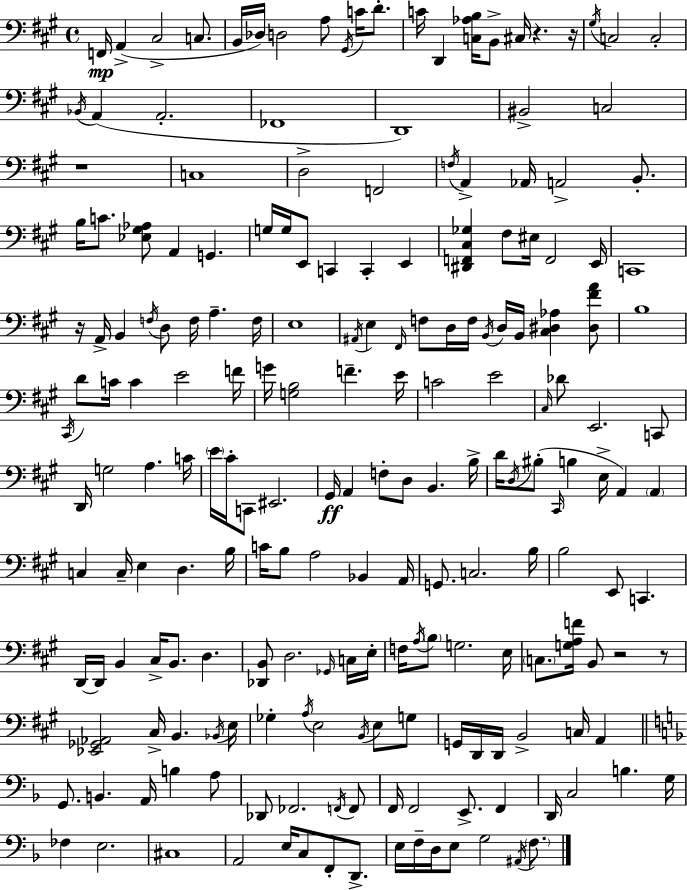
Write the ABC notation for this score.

X:1
T:
M:C
L:1/8
K:A clef=bass
!mp!=F,,/2 (!accent!A,,2 !accent!C,4 =C,3/2 | B,,/2 _D,/2) =D,4 A, {/G,,/2} =C/2 .=D3/2 | =C/2 D,,2 [=C,_A,B,]/2 !accent!B,, ^C,/2 z3 z/2 | {/G,/2} =C,4 .=C,4 |
{/_B,,/2} (A,,2 .A,,6 | _F,,8 | D,,8) | !accent!^B,,4 =C,4 |
z8 | =C,8 | !accent!D,4 =F,,4 | {/=F,/2} !accent!A,,2 _A,,/2 !accent!=A,,4 .B,,3/2 |
B,/2 =C3/2 [_E,G,_A,] =A,,2 =G,,3 | =G,/2 =G,/2 E,, =C,,2 .=C,,2 E,,2 | [^D,,=F,,C,_G,]2 ^F, ^E,/2 =F,,4 =E,,/2 | =C,,8 |
z/2 !accent!A,,/2 B,,2 {/=F,/2} D, =F,/2 !tenuto!A,3 =F,/2 | E,8 | {/^A,,/2} E,2 {F,,/2} =F, D,/2 =F,/2 {/B,,/2} D,/2 B,,/2 [C,^D,_A,]2 [^D,^F=A] | B,8 |
{/C,,/2} D =C/2 =C2 E4 =F/2 | =G/2 [=G,B,]4 !tenuto!=F3 E/2 | =C4 E4 | {C,/2} _D E,,6 =C,, |
D,,/2 =G,4 A,3 =C/2 | E/2 .C/2 =C,, ^E,,6 | !ff!G,,/2 A,,2 .=F, D, B,,3 !accent!B,/2 | D/2 {/D,/2} (.^B, {C,,/2} =B,2 !accent!E,/2 A,,2) A,,2 |
=C,2 !tenuto!=C,/2 E,2 D,3 B,/2 | =C/2 B, A,4 _B,,2 A,,/2 | =G,,3/2 =C,6 B,/2 | B,4 E,, =C,,3 |
D,,/2- D,,/2 B,,2 !accent!C,/2 B,,3/2 D,3 | [_D,,B,,] =D,6 {_G,,/2} =C,/2 .E,/2 | =F,/2 {/A,/2} B, =G,6 E,/2 | =C,3/2 [=G,A,=F]/2 B,, z4 z |
[_E,,_G,,_A,,]4 !accent!C,/2 B,,3 {/_B,,/2} =E,/2 | ._G,2 {/A,/2} E,4 {/B,,/2} E, =G, | =G,,/2 D,,/2 D,,/2 !accent!B,,4 =C,/2 A,,2 ||
K:Dm clef=bass
G,,3/2 =B,,3 A,,/2 =B,2 A, | _D,, _F,,6 {/=F,,/2} =F,, | F,,/2 F,,4 !accent!E,,3/2 F,,2 | D,,/2 C,4 =B,3 G,/2 |
_F,2 E,6 | ^C,8 | A,,4 E,/2 C, .F,, !accent!D,,3/2 | E,/2 !tenuto!F,/2 D,/2 E, G,4 {/^A,,/2} F,3/2 |]